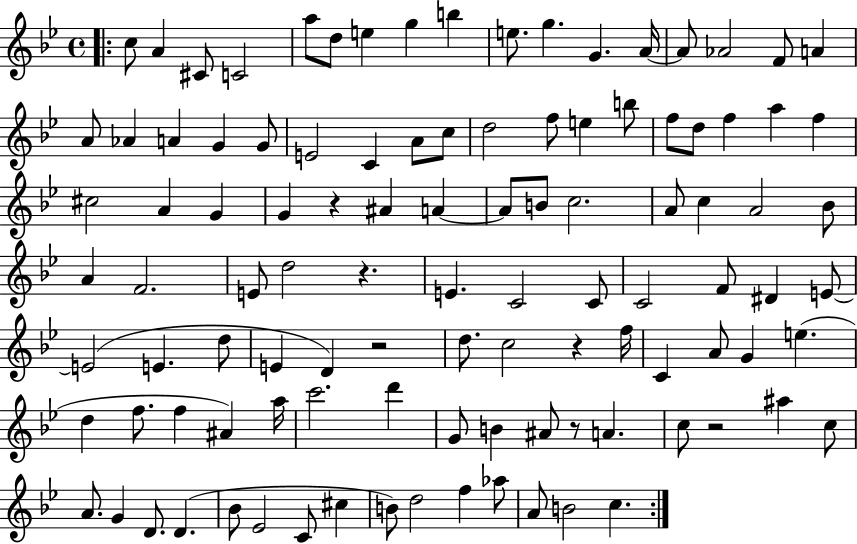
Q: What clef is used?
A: treble